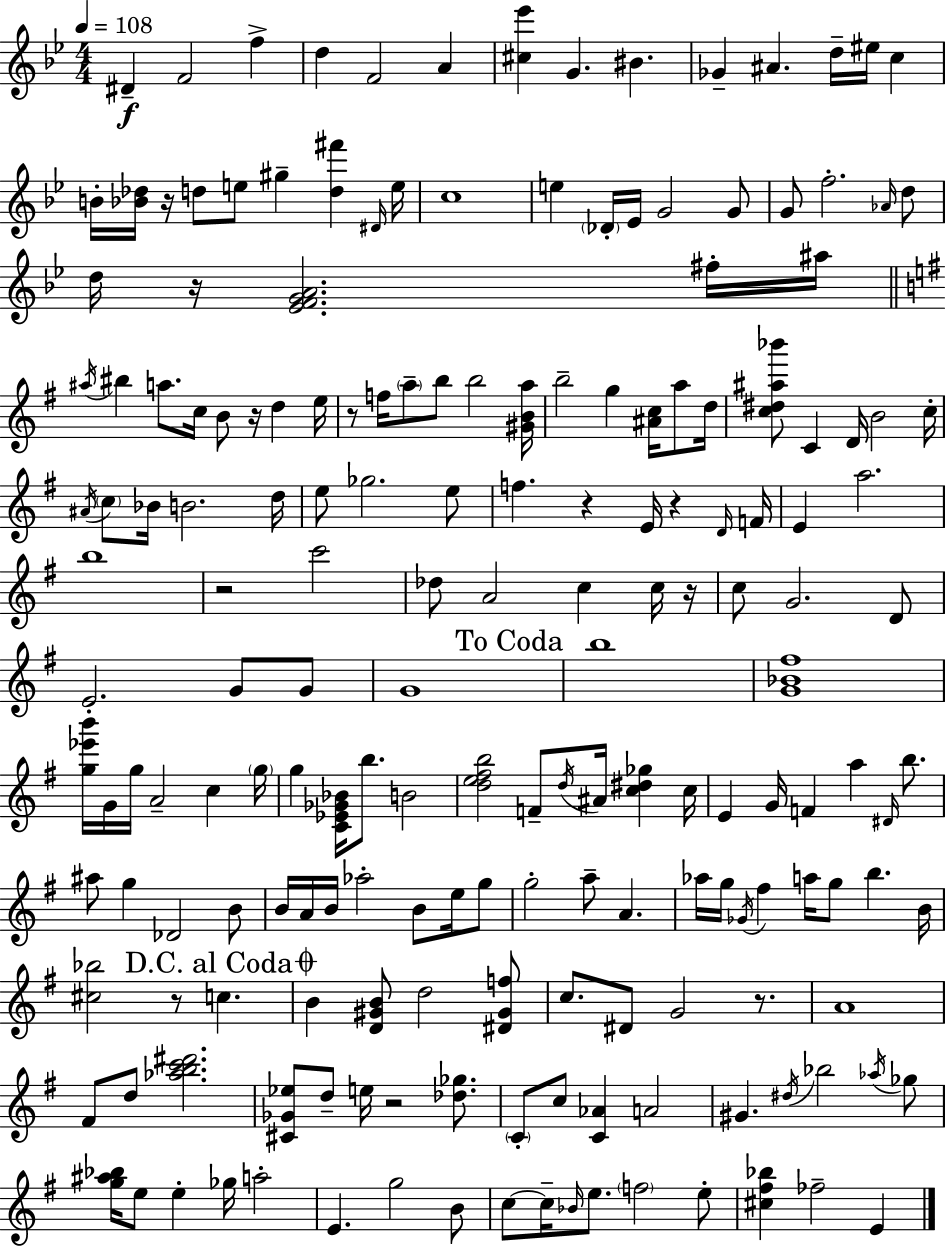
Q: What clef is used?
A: treble